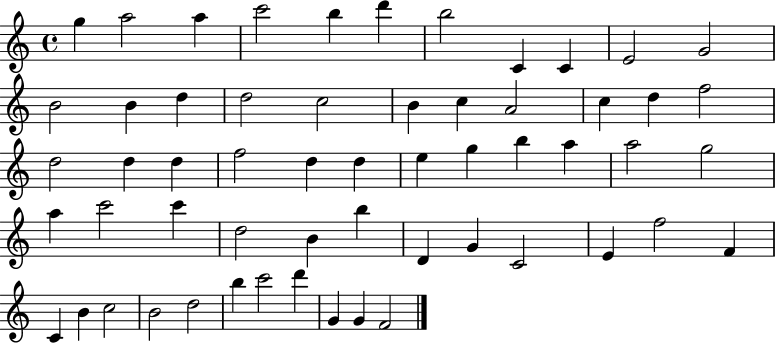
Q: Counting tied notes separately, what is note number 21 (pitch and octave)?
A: D5